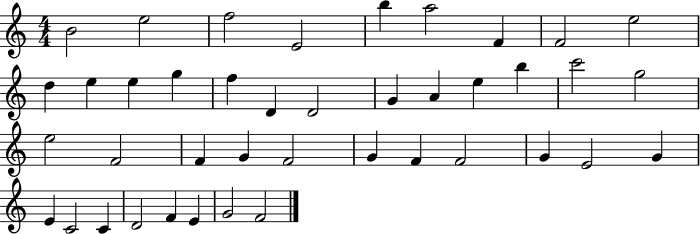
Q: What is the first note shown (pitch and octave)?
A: B4